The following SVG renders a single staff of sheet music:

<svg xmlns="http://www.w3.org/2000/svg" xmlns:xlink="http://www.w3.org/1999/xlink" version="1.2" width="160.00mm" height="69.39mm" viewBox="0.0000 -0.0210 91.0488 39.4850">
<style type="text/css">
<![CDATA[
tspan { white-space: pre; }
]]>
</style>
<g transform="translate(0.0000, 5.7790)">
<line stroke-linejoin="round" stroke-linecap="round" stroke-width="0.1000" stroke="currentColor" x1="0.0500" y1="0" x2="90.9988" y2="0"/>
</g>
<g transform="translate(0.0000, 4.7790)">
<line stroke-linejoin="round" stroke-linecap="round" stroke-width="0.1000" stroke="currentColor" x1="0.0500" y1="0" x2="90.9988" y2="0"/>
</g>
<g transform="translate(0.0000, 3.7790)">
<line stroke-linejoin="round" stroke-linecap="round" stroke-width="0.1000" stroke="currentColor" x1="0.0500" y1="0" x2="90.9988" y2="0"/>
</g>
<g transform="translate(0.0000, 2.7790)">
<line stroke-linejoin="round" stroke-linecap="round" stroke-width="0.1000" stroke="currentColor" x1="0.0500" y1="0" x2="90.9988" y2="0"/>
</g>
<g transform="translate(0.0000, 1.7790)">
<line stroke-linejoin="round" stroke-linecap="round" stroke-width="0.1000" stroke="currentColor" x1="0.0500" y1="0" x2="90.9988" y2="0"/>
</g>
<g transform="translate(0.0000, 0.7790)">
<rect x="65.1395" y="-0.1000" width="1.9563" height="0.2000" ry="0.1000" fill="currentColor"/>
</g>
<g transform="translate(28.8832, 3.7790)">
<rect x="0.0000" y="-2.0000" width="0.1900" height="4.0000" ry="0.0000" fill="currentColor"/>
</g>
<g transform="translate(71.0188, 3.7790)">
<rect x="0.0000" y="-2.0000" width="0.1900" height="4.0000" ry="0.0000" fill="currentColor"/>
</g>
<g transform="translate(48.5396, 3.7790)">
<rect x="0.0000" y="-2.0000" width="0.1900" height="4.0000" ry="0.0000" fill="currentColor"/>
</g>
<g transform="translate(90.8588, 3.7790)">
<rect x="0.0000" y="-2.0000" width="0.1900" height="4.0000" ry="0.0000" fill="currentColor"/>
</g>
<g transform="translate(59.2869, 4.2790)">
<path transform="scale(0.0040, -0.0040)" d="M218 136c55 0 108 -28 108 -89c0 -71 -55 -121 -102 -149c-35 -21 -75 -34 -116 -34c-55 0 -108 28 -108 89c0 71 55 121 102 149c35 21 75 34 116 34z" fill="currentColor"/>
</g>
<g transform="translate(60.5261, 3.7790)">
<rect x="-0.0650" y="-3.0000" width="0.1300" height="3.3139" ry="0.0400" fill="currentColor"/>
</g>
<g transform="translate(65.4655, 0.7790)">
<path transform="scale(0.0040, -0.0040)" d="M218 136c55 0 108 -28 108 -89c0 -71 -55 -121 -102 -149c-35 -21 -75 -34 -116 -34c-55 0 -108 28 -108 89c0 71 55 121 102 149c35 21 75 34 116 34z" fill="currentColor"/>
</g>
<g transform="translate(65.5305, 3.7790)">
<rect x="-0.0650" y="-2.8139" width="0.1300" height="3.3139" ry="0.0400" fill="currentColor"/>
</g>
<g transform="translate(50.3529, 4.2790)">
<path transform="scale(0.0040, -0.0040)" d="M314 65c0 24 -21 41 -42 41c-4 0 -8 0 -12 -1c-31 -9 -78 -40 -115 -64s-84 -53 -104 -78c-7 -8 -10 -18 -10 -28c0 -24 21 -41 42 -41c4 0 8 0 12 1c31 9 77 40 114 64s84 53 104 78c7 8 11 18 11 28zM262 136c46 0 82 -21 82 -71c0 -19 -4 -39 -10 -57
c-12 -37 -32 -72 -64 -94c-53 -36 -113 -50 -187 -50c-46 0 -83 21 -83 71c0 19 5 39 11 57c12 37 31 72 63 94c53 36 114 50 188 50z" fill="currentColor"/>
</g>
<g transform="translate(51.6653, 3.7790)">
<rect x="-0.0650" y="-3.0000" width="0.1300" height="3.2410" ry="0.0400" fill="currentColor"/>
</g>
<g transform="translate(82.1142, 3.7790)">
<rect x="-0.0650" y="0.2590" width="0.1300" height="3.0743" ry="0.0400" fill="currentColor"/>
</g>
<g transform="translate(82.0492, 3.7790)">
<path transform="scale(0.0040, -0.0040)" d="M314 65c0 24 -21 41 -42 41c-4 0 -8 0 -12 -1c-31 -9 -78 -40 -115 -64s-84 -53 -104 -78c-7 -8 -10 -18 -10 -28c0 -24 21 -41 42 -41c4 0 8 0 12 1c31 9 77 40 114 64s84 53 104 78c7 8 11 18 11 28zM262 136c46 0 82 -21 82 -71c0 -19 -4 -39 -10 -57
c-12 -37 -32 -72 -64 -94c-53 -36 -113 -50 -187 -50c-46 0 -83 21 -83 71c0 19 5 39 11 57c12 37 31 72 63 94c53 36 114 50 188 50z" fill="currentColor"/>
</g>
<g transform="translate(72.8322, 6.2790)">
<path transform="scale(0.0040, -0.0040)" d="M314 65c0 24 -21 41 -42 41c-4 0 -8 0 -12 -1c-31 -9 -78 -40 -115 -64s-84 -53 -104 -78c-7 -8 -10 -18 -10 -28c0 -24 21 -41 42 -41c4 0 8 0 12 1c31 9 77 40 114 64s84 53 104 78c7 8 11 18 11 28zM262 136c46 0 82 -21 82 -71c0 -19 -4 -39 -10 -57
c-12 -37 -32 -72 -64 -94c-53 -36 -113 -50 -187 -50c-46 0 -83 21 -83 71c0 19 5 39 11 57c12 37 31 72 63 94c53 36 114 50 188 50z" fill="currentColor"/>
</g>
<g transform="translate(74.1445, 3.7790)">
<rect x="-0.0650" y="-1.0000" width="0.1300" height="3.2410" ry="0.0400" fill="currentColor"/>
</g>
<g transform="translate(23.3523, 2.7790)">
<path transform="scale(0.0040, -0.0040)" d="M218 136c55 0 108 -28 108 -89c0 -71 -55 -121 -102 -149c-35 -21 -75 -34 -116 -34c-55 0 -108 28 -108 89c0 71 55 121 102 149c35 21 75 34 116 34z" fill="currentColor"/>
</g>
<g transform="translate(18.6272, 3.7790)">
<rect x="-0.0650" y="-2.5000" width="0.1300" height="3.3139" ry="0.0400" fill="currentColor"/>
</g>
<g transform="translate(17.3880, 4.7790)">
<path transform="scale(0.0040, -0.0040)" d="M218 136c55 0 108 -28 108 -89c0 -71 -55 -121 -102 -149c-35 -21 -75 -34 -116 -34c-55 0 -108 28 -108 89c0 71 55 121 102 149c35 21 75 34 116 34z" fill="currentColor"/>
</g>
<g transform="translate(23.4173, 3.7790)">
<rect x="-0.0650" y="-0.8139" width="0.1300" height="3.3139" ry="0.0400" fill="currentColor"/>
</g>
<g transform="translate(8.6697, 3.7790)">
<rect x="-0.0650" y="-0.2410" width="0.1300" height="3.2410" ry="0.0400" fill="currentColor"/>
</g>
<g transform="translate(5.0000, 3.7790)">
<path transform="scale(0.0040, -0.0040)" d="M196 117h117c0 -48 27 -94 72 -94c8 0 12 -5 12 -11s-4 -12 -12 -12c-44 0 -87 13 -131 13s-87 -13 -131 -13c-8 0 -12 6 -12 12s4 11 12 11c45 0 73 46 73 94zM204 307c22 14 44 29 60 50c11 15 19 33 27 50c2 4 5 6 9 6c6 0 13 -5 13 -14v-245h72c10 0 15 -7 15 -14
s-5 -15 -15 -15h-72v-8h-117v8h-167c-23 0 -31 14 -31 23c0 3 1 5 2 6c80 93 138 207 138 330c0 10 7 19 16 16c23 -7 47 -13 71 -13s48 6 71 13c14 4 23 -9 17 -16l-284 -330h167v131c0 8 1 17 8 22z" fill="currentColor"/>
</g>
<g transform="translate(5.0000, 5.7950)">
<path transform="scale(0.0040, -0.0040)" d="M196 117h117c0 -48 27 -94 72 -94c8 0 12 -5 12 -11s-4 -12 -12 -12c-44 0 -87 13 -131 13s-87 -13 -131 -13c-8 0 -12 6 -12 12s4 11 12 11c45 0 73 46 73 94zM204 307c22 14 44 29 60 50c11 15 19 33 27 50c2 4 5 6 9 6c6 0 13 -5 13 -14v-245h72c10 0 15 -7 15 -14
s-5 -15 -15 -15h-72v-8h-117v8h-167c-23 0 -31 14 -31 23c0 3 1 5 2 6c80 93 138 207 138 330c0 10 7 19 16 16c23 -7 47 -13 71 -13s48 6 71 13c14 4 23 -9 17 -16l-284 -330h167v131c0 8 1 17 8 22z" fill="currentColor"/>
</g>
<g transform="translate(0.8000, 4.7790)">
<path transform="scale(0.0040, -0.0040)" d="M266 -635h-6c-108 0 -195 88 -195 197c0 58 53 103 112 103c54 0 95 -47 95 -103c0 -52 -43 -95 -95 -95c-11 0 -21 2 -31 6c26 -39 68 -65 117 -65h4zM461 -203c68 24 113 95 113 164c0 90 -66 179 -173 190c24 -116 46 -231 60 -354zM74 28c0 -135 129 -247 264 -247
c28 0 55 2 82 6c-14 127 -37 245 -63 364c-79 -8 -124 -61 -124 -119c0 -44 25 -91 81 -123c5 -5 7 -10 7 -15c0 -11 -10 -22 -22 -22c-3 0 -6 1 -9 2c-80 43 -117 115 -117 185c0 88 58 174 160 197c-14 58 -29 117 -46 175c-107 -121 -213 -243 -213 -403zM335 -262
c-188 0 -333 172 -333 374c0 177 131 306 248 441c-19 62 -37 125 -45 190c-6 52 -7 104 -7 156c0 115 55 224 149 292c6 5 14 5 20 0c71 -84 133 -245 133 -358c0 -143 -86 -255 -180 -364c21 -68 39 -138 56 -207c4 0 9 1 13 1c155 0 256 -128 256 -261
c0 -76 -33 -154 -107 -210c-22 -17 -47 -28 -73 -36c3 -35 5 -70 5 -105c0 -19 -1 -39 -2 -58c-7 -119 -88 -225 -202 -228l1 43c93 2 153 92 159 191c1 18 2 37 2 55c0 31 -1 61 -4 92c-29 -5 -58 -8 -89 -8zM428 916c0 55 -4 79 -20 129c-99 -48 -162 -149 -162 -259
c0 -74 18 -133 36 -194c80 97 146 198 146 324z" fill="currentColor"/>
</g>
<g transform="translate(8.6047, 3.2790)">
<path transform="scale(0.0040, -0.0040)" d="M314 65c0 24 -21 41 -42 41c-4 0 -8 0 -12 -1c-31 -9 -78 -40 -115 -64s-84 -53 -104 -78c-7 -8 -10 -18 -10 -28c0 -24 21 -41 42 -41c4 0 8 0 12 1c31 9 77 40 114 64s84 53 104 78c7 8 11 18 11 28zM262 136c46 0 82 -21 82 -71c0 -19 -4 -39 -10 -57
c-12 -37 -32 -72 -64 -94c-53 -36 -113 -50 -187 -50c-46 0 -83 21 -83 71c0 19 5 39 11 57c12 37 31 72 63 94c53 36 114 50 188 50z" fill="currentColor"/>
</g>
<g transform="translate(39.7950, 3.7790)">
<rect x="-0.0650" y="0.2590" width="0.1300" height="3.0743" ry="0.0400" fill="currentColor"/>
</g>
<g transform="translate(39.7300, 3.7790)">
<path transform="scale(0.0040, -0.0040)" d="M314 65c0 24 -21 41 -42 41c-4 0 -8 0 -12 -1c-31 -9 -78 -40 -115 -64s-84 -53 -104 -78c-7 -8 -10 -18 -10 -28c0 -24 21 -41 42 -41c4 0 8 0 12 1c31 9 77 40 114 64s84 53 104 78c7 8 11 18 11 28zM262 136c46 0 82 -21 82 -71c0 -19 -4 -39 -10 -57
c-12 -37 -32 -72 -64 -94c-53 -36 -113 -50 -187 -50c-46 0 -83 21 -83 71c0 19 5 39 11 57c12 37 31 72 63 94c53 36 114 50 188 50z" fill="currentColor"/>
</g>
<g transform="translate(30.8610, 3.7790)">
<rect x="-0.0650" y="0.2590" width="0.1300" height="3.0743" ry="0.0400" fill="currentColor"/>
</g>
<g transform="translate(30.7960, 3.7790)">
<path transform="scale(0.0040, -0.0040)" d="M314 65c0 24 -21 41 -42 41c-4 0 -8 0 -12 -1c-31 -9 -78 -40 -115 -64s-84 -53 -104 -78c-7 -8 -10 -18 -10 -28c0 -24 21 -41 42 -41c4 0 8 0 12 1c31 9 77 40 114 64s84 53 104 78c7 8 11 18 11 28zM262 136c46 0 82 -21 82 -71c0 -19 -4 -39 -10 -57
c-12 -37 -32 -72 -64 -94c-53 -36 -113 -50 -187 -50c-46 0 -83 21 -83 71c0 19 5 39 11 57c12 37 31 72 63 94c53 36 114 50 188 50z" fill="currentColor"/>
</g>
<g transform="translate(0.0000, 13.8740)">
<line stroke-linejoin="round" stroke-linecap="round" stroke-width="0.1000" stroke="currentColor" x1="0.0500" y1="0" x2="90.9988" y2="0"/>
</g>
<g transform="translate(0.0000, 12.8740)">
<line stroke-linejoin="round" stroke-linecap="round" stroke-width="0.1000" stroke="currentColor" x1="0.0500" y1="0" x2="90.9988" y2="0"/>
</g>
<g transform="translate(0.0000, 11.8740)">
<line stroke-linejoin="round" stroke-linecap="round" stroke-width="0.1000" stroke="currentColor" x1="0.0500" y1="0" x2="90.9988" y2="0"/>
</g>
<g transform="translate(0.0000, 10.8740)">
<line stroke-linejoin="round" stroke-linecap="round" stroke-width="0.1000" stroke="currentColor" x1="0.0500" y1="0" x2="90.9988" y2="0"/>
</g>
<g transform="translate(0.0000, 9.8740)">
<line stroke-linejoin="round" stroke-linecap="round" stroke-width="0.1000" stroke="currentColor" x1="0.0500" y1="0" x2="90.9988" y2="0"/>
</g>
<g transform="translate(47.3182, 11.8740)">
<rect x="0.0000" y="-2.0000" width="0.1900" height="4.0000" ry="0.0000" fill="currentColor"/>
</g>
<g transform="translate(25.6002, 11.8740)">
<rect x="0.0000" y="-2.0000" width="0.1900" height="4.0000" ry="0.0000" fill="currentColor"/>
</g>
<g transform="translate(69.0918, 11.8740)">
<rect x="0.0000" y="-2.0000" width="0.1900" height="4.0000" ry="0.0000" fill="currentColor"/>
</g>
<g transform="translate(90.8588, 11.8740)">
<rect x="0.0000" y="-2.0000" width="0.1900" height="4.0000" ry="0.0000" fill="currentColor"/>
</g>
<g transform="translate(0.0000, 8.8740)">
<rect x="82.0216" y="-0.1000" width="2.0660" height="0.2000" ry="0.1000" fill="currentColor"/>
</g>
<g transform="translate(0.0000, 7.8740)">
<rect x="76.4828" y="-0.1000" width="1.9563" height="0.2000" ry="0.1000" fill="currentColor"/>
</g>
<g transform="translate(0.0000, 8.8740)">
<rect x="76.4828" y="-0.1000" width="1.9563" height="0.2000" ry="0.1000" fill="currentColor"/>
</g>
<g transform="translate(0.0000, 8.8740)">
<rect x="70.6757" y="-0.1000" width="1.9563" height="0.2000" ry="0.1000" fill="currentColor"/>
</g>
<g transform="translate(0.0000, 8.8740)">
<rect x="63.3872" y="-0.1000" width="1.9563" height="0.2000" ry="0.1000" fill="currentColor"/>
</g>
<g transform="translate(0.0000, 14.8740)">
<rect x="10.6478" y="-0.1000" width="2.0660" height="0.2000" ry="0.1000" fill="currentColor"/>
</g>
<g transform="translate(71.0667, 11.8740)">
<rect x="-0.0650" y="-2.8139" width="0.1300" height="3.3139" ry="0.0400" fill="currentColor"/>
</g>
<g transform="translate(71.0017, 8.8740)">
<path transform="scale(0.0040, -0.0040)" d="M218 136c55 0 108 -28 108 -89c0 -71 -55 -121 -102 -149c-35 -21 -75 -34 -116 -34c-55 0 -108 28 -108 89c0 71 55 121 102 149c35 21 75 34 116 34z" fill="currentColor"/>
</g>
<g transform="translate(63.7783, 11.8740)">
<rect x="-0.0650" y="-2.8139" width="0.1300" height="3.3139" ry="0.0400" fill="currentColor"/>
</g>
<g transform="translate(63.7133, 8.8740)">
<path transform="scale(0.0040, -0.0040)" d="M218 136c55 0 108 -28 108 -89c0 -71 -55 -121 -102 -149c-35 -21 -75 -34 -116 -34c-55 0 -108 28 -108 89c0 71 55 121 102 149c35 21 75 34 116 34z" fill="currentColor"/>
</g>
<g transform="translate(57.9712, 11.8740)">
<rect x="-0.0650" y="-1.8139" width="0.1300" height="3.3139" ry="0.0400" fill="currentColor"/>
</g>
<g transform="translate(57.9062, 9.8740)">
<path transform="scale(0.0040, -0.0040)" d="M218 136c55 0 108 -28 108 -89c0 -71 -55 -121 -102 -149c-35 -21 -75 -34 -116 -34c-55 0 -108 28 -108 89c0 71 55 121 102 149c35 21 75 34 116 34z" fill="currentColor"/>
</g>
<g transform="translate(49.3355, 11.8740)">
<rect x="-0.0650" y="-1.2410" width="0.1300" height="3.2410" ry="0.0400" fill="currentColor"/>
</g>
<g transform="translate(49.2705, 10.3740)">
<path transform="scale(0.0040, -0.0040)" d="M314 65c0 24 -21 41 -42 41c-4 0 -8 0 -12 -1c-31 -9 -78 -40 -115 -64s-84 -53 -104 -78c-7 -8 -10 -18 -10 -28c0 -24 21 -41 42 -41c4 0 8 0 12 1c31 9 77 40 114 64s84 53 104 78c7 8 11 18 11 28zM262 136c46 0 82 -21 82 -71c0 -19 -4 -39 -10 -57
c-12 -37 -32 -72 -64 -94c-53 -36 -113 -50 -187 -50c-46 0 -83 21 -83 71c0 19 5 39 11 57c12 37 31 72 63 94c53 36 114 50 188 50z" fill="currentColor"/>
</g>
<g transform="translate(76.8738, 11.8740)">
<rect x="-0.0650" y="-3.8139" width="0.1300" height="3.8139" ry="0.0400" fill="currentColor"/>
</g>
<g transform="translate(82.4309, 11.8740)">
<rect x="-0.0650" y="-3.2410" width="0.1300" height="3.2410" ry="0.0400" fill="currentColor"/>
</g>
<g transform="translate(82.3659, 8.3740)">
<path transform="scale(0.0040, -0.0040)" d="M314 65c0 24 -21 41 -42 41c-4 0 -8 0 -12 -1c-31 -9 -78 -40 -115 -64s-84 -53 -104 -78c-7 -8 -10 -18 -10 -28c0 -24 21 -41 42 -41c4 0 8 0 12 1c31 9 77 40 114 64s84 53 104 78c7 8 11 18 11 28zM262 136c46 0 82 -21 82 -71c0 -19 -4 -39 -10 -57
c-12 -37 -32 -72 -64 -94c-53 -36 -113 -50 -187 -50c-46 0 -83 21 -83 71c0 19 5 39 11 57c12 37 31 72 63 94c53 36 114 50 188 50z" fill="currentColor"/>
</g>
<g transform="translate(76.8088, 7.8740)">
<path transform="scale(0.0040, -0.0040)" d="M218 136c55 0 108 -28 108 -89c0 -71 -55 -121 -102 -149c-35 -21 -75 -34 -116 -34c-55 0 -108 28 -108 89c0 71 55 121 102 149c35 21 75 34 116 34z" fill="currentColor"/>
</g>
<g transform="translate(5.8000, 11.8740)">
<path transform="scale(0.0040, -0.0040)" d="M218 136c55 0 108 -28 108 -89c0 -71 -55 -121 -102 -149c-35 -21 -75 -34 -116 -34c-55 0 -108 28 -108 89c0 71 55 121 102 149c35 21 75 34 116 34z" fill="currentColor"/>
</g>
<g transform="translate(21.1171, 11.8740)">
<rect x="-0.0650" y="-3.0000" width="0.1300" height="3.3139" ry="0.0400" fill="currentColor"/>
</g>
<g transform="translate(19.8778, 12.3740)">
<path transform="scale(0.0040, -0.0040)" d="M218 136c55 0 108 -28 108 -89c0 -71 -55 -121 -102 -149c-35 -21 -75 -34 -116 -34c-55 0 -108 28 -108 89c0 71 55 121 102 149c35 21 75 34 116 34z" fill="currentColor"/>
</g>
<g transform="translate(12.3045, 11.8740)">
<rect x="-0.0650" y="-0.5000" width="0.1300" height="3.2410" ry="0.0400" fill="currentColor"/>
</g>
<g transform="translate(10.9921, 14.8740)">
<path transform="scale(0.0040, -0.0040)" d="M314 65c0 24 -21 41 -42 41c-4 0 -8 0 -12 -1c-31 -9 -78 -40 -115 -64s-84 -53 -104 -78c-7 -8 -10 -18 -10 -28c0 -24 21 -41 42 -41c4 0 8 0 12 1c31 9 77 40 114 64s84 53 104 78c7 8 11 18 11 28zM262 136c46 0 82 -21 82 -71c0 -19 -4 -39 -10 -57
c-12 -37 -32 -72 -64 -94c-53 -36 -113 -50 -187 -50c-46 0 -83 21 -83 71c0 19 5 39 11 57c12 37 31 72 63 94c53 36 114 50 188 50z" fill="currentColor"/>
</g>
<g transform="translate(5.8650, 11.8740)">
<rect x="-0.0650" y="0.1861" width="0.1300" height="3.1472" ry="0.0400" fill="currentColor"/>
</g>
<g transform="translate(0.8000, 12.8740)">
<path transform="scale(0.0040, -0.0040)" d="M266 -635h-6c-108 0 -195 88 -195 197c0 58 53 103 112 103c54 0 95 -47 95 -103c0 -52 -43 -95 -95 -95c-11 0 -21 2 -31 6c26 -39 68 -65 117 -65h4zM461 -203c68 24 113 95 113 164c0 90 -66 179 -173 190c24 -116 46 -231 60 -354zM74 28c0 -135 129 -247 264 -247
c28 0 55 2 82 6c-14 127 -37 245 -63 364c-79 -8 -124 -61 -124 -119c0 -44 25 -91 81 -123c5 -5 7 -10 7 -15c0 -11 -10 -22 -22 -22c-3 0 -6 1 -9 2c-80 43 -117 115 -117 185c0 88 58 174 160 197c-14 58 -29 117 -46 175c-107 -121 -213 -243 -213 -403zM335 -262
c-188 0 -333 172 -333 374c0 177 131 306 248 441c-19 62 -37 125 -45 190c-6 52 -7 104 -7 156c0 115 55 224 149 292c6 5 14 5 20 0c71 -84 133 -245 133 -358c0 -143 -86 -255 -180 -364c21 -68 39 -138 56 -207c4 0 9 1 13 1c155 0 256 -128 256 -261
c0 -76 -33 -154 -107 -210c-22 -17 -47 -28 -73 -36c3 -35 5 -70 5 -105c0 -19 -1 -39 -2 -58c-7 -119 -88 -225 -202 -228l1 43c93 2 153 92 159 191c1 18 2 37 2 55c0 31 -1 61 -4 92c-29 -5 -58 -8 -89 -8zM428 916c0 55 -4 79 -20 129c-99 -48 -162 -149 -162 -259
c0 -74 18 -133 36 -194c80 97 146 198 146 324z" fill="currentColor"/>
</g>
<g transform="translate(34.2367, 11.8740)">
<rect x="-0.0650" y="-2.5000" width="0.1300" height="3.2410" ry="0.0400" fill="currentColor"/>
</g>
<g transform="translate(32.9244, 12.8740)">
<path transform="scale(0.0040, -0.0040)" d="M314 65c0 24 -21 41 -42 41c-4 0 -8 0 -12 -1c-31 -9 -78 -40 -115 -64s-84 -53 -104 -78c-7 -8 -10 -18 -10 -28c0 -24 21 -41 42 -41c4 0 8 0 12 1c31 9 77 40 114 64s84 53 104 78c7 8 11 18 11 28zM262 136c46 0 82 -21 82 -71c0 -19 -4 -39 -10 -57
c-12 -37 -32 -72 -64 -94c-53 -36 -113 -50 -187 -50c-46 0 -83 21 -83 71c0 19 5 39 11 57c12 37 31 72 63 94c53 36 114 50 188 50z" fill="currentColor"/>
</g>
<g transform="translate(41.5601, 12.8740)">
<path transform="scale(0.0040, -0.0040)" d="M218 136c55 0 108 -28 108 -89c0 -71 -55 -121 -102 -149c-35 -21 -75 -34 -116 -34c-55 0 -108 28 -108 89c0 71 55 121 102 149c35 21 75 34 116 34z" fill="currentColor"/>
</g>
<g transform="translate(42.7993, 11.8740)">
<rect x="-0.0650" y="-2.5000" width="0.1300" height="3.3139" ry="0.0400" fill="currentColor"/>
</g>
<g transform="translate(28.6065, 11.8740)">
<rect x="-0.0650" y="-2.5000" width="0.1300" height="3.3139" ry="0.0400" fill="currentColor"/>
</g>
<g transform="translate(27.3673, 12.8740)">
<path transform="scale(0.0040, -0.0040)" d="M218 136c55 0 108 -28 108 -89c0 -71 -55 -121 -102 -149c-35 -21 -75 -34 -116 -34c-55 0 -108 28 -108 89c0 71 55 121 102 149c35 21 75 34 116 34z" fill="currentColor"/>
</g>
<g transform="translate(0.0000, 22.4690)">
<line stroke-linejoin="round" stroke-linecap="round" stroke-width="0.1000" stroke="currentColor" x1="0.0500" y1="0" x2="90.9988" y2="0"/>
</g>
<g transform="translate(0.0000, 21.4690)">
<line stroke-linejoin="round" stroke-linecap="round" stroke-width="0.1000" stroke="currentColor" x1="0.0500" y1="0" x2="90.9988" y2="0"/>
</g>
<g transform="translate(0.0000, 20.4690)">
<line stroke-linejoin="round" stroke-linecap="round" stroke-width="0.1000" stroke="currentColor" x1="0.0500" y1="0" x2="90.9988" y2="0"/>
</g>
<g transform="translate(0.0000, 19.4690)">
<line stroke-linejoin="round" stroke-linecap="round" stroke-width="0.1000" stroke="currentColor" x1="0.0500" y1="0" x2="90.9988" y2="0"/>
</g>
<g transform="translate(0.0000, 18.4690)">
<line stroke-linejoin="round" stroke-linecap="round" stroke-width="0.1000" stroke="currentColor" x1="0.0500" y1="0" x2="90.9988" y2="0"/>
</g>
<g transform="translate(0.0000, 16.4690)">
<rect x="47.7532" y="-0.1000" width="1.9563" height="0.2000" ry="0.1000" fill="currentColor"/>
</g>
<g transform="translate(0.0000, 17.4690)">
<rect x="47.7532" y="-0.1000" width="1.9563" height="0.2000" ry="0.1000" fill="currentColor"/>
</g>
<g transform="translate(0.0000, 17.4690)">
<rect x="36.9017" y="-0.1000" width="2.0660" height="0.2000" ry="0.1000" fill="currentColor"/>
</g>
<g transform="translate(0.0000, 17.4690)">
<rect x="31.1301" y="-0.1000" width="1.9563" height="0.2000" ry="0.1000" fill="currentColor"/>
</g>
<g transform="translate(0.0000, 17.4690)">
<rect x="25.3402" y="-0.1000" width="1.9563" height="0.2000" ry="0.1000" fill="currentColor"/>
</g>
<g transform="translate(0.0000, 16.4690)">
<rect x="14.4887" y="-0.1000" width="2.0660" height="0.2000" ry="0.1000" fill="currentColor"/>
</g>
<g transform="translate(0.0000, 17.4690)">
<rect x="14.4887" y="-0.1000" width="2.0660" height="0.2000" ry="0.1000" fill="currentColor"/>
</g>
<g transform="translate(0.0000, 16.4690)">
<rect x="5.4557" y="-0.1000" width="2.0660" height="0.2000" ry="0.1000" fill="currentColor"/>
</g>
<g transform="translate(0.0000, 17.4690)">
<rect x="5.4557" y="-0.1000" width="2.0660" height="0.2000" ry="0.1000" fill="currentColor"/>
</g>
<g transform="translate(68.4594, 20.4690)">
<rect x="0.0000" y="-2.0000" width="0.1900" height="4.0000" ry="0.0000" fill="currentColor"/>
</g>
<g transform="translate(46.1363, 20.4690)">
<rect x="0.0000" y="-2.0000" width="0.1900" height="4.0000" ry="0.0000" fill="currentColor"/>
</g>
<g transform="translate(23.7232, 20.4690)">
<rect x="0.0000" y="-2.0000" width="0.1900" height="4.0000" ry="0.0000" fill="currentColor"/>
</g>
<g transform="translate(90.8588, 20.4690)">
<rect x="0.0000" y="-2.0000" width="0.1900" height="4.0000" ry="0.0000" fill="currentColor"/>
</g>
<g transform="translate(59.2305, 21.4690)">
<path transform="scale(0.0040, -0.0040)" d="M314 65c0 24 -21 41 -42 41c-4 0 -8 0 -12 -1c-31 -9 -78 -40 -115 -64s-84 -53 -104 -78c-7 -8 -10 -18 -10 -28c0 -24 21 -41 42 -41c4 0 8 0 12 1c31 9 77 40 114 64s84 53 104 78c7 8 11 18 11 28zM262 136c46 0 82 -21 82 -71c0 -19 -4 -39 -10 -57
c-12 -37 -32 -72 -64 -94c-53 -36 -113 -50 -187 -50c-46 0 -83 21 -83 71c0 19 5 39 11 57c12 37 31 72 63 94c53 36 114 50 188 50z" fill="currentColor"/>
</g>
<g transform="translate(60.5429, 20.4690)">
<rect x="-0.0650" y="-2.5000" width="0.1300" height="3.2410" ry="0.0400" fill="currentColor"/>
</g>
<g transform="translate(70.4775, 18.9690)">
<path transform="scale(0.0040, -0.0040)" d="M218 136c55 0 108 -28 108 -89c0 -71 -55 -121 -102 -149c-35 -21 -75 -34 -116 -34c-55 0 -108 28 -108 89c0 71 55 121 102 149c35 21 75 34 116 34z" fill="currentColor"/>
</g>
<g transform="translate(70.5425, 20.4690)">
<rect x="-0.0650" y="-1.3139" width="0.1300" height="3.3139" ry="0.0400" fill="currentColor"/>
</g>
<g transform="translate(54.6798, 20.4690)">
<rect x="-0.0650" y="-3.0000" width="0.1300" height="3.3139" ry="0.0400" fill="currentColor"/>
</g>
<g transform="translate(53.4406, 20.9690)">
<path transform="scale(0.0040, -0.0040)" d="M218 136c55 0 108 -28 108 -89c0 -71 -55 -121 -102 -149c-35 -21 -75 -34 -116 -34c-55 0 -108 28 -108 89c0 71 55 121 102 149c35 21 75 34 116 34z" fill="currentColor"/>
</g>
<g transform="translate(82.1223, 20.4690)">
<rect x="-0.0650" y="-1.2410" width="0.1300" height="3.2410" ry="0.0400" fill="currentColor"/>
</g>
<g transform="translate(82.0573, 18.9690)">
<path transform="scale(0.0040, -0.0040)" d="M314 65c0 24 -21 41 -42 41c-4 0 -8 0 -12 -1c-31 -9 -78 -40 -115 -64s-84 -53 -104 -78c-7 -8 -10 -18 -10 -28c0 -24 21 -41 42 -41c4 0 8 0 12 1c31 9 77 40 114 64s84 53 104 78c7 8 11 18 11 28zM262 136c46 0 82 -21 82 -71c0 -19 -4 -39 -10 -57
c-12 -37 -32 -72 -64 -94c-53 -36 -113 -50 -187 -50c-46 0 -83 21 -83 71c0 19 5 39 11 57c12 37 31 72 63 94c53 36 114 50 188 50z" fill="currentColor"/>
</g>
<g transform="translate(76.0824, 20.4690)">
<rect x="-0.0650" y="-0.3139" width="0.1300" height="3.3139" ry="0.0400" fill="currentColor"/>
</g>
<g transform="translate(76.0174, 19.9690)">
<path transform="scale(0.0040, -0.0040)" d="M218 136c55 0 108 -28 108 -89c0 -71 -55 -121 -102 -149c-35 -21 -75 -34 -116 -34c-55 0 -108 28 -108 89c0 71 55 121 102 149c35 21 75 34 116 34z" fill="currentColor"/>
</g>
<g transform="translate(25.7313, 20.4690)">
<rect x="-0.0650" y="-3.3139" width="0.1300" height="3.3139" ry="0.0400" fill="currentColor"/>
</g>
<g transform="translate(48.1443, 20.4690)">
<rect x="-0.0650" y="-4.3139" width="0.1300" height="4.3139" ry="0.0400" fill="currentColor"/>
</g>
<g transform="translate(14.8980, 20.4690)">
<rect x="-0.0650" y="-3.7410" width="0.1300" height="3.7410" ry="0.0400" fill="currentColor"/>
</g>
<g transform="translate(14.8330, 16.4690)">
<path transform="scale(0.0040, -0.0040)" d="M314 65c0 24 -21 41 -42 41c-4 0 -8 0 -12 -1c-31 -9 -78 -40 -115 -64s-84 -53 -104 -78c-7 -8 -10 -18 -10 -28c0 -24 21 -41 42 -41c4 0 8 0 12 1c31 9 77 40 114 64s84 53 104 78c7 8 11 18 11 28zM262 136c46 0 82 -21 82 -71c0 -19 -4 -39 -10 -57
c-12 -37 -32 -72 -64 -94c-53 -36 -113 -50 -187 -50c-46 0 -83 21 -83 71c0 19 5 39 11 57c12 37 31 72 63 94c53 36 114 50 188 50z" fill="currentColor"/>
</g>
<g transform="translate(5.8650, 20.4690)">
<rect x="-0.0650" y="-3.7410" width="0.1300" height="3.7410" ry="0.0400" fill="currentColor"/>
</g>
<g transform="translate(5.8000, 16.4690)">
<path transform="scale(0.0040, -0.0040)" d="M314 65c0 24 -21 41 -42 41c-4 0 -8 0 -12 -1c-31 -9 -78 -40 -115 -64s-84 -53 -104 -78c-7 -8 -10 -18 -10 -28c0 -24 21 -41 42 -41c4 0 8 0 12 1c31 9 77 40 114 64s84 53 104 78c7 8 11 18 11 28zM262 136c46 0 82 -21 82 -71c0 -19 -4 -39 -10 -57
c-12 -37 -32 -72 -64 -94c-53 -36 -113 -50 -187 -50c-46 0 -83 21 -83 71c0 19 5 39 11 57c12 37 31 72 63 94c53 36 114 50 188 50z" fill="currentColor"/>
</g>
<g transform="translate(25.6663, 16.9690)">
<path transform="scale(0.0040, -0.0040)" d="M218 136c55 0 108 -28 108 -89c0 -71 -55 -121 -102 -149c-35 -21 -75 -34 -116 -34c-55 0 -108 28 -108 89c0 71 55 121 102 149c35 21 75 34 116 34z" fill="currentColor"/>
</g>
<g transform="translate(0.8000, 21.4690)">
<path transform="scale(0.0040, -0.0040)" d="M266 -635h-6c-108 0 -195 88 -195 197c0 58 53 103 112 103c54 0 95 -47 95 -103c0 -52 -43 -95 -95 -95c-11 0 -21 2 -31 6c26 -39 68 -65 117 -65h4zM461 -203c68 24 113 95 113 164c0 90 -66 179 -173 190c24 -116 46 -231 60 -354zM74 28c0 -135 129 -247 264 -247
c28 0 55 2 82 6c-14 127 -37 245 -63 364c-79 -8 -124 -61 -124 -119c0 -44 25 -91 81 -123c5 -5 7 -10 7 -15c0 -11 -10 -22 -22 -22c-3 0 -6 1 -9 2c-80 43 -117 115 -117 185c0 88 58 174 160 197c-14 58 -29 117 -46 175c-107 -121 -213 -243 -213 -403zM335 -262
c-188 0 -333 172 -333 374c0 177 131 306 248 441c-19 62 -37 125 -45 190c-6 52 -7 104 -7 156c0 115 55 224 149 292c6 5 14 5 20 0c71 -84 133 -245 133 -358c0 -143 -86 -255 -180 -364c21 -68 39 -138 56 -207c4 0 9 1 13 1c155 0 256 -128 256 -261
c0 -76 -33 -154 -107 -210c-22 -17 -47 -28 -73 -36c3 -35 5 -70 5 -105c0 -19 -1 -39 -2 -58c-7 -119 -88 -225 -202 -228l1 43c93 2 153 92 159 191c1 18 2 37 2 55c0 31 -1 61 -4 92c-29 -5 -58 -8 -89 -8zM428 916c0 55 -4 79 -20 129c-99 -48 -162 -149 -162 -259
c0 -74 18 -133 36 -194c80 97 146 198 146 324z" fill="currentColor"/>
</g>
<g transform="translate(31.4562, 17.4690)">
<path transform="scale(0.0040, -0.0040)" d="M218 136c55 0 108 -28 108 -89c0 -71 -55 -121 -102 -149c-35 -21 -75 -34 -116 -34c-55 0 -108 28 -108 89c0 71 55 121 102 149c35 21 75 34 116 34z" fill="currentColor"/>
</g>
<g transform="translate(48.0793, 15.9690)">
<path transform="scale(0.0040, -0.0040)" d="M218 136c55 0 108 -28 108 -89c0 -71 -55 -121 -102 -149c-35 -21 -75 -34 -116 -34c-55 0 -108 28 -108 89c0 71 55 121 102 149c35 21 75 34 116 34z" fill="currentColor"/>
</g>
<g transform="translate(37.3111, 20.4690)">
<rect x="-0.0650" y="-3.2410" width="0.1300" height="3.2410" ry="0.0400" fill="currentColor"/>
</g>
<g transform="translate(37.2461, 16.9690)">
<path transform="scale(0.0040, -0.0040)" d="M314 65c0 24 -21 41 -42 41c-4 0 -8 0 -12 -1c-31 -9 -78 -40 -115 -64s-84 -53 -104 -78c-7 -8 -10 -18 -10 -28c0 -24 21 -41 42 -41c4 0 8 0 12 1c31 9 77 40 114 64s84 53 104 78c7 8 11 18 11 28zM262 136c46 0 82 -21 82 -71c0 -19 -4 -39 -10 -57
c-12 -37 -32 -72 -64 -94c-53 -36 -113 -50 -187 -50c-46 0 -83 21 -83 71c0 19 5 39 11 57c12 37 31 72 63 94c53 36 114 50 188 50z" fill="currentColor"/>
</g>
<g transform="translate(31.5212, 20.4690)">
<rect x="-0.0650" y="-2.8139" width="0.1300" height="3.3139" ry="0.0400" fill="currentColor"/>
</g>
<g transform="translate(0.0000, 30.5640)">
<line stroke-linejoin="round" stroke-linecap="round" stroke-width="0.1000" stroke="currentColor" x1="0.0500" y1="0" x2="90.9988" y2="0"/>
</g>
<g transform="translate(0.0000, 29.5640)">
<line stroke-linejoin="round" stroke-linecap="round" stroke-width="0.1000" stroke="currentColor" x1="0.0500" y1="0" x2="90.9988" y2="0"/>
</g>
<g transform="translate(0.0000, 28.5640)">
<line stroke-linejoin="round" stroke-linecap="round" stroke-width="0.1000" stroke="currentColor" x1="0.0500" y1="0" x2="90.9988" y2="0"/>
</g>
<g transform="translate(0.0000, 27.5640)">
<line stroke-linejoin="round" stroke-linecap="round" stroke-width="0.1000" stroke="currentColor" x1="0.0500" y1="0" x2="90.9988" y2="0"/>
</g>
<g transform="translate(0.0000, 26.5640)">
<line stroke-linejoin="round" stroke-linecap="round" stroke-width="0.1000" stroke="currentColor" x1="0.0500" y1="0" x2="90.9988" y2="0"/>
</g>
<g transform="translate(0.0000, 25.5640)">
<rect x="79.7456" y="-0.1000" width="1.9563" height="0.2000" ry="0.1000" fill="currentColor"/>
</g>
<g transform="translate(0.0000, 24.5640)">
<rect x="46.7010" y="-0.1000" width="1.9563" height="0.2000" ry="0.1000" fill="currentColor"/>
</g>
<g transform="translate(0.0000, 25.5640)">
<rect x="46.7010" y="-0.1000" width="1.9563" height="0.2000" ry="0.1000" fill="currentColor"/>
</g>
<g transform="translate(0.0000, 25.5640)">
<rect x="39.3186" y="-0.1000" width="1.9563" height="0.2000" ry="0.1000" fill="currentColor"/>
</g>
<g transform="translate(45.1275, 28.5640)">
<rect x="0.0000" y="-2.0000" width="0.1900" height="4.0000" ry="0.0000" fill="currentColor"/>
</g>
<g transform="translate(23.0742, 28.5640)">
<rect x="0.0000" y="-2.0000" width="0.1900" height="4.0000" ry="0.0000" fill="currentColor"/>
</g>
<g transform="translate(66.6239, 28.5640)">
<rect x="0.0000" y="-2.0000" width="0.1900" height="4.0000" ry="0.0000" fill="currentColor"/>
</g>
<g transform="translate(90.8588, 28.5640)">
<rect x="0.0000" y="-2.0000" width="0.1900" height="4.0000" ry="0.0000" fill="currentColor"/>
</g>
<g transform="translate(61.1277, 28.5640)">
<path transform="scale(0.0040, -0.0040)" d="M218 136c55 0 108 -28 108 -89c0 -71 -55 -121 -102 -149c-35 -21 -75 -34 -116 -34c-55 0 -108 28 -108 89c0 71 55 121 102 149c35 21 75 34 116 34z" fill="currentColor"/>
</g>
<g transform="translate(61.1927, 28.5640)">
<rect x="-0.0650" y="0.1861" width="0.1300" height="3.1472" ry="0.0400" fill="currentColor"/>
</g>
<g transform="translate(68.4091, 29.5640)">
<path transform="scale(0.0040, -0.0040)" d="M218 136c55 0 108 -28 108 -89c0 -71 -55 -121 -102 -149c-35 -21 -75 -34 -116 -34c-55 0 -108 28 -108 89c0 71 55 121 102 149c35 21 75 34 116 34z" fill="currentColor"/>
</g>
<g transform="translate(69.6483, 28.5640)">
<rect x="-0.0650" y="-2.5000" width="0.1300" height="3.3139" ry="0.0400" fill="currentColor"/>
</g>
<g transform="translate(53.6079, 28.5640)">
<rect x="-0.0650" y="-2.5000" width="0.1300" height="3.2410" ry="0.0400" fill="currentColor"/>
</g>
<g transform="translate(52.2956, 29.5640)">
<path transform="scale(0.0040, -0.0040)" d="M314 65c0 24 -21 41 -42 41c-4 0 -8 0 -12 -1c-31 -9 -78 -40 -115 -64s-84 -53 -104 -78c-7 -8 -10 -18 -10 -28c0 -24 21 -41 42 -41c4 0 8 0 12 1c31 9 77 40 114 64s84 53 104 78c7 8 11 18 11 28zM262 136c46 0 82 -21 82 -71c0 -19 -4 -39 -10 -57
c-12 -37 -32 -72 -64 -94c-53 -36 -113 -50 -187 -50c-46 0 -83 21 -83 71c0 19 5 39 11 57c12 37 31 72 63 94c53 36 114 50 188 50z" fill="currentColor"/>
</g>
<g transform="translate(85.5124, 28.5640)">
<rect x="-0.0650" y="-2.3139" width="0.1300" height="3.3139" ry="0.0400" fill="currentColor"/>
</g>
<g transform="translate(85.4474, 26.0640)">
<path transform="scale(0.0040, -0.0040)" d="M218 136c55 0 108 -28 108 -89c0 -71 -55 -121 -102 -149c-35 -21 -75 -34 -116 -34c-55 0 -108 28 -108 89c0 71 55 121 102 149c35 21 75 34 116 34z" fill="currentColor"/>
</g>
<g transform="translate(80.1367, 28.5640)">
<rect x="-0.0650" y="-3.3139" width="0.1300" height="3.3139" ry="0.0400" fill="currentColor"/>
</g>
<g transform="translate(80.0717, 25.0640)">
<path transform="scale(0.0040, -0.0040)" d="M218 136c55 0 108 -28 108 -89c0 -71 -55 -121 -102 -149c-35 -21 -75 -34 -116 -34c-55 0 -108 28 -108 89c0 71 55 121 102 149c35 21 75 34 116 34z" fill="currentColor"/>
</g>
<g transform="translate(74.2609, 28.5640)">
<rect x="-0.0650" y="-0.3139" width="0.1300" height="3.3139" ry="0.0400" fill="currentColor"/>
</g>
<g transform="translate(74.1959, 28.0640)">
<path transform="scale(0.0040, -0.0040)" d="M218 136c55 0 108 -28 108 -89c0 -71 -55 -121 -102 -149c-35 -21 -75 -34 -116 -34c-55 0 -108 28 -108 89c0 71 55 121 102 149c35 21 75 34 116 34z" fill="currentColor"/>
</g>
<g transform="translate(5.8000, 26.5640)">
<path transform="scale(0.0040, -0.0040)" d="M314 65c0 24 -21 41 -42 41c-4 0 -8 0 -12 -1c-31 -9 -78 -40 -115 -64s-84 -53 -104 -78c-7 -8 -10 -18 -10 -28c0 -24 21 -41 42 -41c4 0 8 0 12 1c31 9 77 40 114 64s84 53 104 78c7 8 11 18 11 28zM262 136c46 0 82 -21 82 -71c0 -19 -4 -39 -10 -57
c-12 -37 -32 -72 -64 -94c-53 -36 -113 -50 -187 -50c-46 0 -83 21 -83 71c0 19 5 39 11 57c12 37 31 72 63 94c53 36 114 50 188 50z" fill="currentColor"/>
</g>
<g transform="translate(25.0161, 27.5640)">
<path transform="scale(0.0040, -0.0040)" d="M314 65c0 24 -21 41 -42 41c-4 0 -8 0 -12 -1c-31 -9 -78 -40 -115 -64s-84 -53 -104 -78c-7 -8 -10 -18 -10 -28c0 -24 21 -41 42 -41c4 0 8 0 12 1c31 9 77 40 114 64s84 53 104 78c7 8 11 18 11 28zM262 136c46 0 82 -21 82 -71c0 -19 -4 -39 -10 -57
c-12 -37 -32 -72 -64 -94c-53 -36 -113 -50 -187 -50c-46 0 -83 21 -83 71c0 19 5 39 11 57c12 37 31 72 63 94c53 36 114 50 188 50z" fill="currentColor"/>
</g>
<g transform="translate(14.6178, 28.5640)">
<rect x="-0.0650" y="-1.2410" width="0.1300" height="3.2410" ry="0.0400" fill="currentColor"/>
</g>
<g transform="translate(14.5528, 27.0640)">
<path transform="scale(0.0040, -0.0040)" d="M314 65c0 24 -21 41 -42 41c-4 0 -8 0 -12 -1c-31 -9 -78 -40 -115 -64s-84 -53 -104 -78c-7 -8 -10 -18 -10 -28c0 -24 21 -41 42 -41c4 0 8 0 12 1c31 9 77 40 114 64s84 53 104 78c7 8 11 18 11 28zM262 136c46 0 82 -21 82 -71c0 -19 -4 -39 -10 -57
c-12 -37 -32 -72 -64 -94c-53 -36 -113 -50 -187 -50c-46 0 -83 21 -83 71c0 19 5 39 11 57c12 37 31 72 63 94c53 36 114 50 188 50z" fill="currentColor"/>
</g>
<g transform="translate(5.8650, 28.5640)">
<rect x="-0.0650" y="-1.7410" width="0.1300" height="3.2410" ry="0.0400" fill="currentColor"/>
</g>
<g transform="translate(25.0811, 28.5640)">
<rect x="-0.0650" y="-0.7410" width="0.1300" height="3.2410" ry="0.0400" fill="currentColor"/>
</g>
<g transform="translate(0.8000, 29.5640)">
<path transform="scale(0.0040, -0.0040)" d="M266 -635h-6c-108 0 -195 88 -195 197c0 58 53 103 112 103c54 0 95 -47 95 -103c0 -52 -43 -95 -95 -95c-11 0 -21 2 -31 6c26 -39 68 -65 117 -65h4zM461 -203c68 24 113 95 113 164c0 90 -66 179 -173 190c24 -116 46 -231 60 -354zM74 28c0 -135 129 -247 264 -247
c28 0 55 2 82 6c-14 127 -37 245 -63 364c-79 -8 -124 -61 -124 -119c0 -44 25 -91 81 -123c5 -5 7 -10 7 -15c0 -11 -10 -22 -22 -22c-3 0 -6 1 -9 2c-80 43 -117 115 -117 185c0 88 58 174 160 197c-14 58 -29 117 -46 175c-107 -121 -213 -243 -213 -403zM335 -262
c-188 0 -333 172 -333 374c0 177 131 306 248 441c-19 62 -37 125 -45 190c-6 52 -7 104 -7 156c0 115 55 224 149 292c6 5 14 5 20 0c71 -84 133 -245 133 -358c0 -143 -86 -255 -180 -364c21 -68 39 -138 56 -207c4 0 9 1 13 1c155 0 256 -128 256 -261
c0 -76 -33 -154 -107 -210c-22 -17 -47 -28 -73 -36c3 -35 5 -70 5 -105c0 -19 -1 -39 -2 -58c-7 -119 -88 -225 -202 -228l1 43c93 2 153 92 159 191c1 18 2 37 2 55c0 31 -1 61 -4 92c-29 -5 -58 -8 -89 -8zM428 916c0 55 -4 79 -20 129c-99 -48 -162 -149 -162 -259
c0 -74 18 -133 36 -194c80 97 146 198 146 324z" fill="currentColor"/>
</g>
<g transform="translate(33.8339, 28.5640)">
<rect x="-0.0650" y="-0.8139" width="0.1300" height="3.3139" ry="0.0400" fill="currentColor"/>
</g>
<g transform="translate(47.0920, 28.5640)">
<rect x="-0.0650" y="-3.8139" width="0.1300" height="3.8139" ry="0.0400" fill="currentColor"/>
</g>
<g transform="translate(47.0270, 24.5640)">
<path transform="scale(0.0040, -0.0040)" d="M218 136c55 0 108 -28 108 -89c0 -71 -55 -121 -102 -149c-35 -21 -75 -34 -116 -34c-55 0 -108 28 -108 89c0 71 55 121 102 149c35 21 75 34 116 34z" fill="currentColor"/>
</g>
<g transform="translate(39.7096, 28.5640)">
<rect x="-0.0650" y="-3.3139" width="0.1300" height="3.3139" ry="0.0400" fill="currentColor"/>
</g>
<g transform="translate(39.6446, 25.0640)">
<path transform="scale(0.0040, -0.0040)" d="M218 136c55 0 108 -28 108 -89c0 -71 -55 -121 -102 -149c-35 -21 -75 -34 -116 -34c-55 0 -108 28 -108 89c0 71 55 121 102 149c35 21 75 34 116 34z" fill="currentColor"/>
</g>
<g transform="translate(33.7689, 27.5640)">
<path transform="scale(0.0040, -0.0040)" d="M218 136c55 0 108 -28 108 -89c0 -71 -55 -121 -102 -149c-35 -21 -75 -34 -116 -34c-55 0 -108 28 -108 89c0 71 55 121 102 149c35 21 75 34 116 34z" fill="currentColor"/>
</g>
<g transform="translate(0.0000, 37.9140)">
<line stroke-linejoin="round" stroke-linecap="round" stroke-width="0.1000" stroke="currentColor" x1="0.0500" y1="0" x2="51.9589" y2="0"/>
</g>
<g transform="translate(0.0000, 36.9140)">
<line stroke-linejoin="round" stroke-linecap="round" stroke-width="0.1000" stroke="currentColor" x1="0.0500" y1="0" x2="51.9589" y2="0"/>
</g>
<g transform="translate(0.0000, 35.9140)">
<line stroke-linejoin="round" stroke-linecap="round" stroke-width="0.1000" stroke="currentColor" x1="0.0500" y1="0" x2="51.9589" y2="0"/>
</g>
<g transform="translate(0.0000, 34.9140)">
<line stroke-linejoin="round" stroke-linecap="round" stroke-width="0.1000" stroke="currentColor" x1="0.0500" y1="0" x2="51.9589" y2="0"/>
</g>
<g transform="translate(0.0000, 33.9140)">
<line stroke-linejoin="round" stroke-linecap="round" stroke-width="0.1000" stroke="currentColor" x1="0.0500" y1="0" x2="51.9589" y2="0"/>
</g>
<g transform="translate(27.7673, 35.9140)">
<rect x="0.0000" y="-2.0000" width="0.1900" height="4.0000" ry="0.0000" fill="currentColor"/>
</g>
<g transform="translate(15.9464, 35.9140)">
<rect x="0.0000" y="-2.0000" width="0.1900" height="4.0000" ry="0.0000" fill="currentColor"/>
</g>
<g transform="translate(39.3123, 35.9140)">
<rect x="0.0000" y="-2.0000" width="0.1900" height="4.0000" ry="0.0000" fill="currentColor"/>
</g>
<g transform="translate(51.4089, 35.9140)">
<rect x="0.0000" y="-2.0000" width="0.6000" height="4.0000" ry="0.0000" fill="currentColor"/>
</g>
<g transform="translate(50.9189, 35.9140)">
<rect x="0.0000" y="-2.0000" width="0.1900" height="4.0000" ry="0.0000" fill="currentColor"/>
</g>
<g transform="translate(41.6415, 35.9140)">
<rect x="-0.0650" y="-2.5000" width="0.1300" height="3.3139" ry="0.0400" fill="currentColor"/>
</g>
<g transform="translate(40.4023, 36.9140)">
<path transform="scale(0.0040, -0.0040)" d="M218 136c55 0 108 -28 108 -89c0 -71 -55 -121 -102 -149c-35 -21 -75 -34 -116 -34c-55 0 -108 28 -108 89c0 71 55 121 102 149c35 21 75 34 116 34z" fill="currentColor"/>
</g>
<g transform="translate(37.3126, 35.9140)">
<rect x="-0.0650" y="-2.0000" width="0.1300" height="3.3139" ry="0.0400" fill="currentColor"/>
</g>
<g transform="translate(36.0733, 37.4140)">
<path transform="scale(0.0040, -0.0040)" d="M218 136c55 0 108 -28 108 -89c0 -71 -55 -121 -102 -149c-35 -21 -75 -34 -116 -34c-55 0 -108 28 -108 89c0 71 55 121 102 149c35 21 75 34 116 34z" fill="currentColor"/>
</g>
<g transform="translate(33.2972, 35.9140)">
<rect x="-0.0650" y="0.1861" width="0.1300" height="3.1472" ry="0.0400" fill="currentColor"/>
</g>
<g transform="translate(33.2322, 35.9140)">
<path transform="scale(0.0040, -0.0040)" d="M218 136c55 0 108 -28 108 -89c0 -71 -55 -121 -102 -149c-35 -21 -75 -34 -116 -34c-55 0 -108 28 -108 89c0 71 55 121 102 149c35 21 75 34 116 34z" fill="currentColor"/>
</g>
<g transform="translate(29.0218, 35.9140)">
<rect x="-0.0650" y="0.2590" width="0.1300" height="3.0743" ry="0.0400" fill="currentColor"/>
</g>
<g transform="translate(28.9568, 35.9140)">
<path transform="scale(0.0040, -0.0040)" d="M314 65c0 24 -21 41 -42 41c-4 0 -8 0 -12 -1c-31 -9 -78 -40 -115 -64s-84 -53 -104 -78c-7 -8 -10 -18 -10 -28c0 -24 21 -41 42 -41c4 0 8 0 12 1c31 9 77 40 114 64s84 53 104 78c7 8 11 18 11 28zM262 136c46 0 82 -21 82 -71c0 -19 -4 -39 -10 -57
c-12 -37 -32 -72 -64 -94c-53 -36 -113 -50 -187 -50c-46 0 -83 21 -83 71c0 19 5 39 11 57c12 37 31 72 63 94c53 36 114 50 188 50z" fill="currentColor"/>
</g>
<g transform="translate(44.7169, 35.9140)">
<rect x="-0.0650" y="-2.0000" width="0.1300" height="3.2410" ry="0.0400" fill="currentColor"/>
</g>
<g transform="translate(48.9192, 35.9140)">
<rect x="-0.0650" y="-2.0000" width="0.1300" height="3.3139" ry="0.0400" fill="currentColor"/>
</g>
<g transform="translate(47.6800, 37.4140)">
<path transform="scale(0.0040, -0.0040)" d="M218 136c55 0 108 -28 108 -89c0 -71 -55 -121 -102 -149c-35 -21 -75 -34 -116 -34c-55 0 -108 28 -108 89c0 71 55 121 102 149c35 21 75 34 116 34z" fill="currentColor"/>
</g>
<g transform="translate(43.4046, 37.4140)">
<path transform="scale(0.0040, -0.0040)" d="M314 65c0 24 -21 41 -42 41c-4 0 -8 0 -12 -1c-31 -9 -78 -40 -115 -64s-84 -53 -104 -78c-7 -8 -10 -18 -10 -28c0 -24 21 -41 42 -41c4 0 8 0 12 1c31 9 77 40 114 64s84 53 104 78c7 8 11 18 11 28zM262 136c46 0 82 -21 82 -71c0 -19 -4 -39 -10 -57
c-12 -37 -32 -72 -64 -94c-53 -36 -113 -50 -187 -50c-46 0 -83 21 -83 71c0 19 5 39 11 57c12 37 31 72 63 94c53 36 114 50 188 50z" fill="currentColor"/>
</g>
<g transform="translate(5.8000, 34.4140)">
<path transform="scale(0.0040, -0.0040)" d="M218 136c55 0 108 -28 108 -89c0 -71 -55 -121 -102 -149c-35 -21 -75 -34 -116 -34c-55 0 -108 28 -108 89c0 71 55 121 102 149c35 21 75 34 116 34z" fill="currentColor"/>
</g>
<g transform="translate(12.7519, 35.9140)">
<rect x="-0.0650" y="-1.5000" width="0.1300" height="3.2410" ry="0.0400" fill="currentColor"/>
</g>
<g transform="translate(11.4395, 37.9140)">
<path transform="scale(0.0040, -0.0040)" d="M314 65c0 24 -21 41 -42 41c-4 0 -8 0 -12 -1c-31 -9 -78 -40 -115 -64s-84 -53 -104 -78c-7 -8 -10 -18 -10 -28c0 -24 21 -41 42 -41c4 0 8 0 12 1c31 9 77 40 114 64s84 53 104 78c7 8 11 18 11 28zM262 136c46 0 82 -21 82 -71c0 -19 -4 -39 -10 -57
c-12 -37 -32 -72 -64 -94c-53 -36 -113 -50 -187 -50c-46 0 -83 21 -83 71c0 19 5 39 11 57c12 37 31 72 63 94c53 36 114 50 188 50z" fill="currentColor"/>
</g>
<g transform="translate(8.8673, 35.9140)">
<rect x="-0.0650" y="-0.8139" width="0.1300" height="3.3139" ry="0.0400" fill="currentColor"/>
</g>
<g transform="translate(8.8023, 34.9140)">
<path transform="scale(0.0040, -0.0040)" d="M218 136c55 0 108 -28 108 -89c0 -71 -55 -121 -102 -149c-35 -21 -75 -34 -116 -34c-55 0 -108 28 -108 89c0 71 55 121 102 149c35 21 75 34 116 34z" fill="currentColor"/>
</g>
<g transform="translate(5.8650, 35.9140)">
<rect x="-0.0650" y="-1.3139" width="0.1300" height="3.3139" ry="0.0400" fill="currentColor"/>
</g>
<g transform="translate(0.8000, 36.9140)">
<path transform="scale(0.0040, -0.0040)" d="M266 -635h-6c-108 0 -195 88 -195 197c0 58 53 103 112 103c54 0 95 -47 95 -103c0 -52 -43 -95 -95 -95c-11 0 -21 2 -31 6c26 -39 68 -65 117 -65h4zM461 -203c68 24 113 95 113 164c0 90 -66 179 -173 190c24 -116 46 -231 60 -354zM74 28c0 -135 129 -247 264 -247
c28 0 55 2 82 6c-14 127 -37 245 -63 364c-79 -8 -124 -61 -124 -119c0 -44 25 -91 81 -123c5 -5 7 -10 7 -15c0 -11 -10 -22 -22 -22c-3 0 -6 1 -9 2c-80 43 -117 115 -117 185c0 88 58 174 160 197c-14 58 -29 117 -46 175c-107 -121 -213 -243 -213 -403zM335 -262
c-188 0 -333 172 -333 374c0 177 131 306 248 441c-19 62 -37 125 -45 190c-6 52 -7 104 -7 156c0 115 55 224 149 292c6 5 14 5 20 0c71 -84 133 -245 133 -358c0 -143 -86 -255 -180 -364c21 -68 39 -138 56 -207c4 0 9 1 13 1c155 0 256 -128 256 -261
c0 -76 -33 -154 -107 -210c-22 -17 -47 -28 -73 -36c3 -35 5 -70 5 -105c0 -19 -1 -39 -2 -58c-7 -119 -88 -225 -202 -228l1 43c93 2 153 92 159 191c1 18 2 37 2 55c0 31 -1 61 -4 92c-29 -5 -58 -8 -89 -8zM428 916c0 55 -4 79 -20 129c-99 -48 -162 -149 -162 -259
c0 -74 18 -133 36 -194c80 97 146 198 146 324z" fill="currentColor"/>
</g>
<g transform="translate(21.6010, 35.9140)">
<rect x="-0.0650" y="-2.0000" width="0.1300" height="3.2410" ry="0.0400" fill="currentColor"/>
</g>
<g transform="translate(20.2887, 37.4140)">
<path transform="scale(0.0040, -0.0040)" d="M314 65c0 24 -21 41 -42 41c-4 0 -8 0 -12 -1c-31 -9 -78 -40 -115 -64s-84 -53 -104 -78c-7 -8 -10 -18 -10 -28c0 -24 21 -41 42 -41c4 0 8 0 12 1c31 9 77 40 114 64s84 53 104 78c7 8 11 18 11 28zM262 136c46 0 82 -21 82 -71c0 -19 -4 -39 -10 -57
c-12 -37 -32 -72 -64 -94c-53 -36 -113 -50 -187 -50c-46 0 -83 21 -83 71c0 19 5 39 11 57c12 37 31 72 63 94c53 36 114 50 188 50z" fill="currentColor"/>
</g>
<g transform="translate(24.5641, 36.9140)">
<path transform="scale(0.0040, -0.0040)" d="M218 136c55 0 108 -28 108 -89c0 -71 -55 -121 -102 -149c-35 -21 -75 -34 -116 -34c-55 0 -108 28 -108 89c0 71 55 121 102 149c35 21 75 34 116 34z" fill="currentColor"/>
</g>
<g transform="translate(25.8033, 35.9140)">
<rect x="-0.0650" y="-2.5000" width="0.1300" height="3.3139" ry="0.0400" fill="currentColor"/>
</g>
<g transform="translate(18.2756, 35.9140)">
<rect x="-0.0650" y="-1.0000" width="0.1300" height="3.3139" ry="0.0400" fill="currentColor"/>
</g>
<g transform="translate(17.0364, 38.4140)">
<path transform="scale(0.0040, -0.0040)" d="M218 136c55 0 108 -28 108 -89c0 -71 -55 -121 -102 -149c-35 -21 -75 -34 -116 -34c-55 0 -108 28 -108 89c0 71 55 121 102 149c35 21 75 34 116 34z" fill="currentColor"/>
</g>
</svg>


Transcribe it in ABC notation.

X:1
T:
M:4/4
L:1/8
K:C
c4 G2 d2 | B4 B4 | A4 A2 a2 | D4 B4 |
B2 C4 A2 | G2 G4 G2 | e4 f2 a2 | a2 c'2 b4 |
c'4 c'4 | b2 a2 b4 | d'2 A2 G4 | e2 c2 e4 |
f4 e4 | d4 d2 b2 | c'2 G4 B2 | G2 c2 b2 g2 |
e2 d2 E4 | D2 F4 G2 | B4 B2 F2 | G2 F4 F2 |]